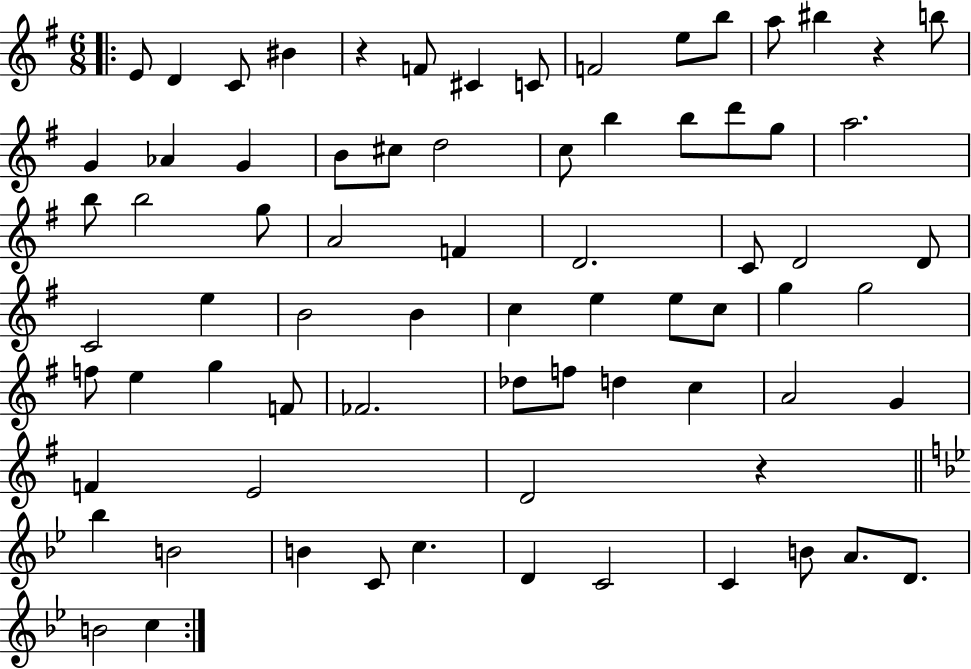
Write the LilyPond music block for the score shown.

{
  \clef treble
  \numericTimeSignature
  \time 6/8
  \key g \major
  \repeat volta 2 { \bar ".|:" e'8 d'4 c'8 bis'4 | r4 f'8 cis'4 c'8 | f'2 e''8 b''8 | a''8 bis''4 r4 b''8 | \break g'4 aes'4 g'4 | b'8 cis''8 d''2 | c''8 b''4 b''8 d'''8 g''8 | a''2. | \break b''8 b''2 g''8 | a'2 f'4 | d'2. | c'8 d'2 d'8 | \break c'2 e''4 | b'2 b'4 | c''4 e''4 e''8 c''8 | g''4 g''2 | \break f''8 e''4 g''4 f'8 | fes'2. | des''8 f''8 d''4 c''4 | a'2 g'4 | \break f'4 e'2 | d'2 r4 | \bar "||" \break \key bes \major bes''4 b'2 | b'4 c'8 c''4. | d'4 c'2 | c'4 b'8 a'8. d'8. | \break b'2 c''4 | }
}